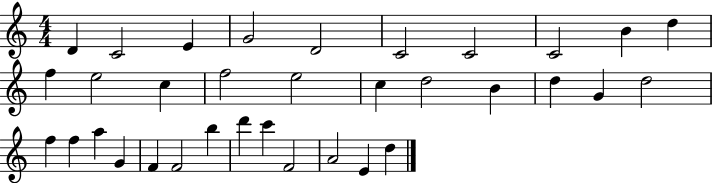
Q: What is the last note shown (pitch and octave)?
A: D5